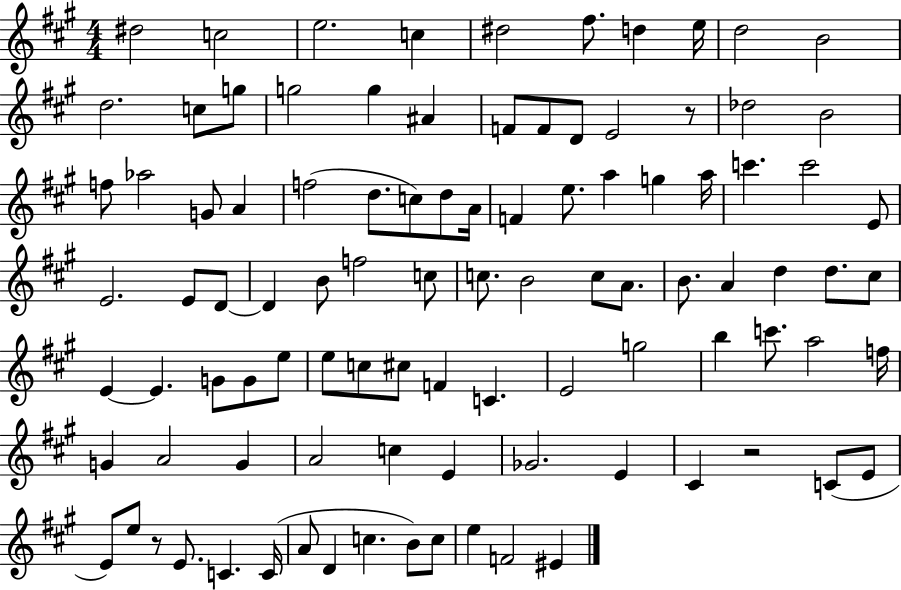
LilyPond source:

{
  \clef treble
  \numericTimeSignature
  \time 4/4
  \key a \major
  dis''2 c''2 | e''2. c''4 | dis''2 fis''8. d''4 e''16 | d''2 b'2 | \break d''2. c''8 g''8 | g''2 g''4 ais'4 | f'8 f'8 d'8 e'2 r8 | des''2 b'2 | \break f''8 aes''2 g'8 a'4 | f''2( d''8. c''8) d''8 a'16 | f'4 e''8. a''4 g''4 a''16 | c'''4. c'''2 e'8 | \break e'2. e'8 d'8~ | d'4 b'8 f''2 c''8 | c''8. b'2 c''8 a'8. | b'8. a'4 d''4 d''8. cis''8 | \break e'4~ e'4. g'8 g'8 e''8 | e''8 c''8 cis''8 f'4 c'4. | e'2 g''2 | b''4 c'''8. a''2 f''16 | \break g'4 a'2 g'4 | a'2 c''4 e'4 | ges'2. e'4 | cis'4 r2 c'8( e'8 | \break e'8) e''8 r8 e'8. c'4. c'16( | a'8 d'4 c''4. b'8) c''8 | e''4 f'2 eis'4 | \bar "|."
}